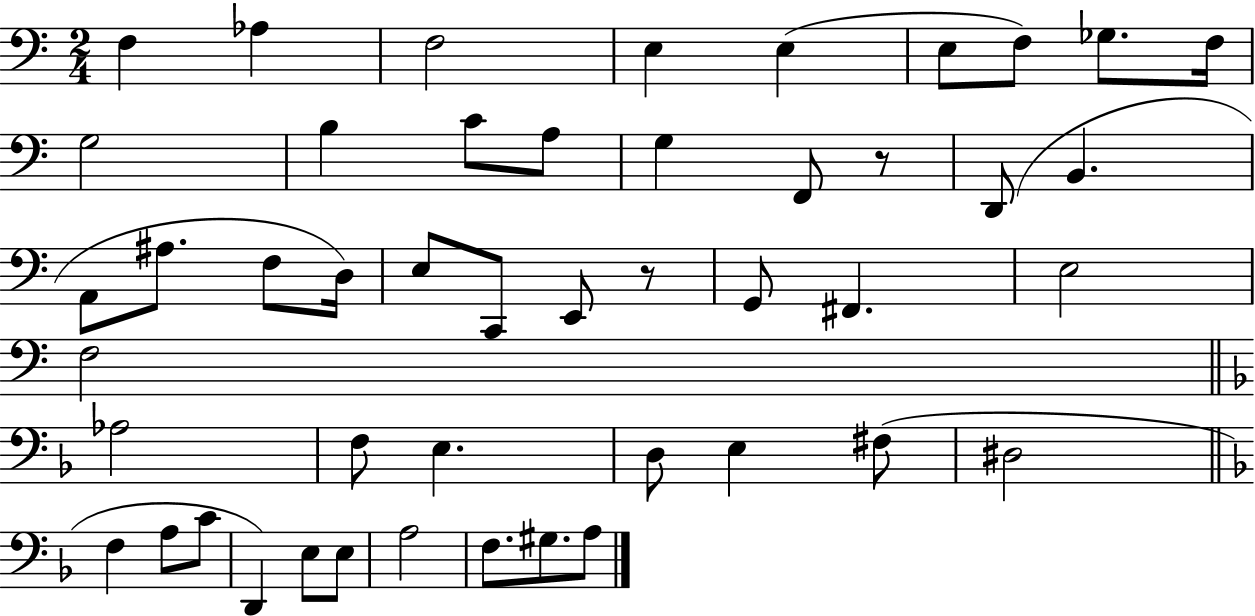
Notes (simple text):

F3/q Ab3/q F3/h E3/q E3/q E3/e F3/e Gb3/e. F3/s G3/h B3/q C4/e A3/e G3/q F2/e R/e D2/e B2/q. A2/e A#3/e. F3/e D3/s E3/e C2/e E2/e R/e G2/e F#2/q. E3/h F3/h Ab3/h F3/e E3/q. D3/e E3/q F#3/e D#3/h F3/q A3/e C4/e D2/q E3/e E3/e A3/h F3/e. G#3/e. A3/e